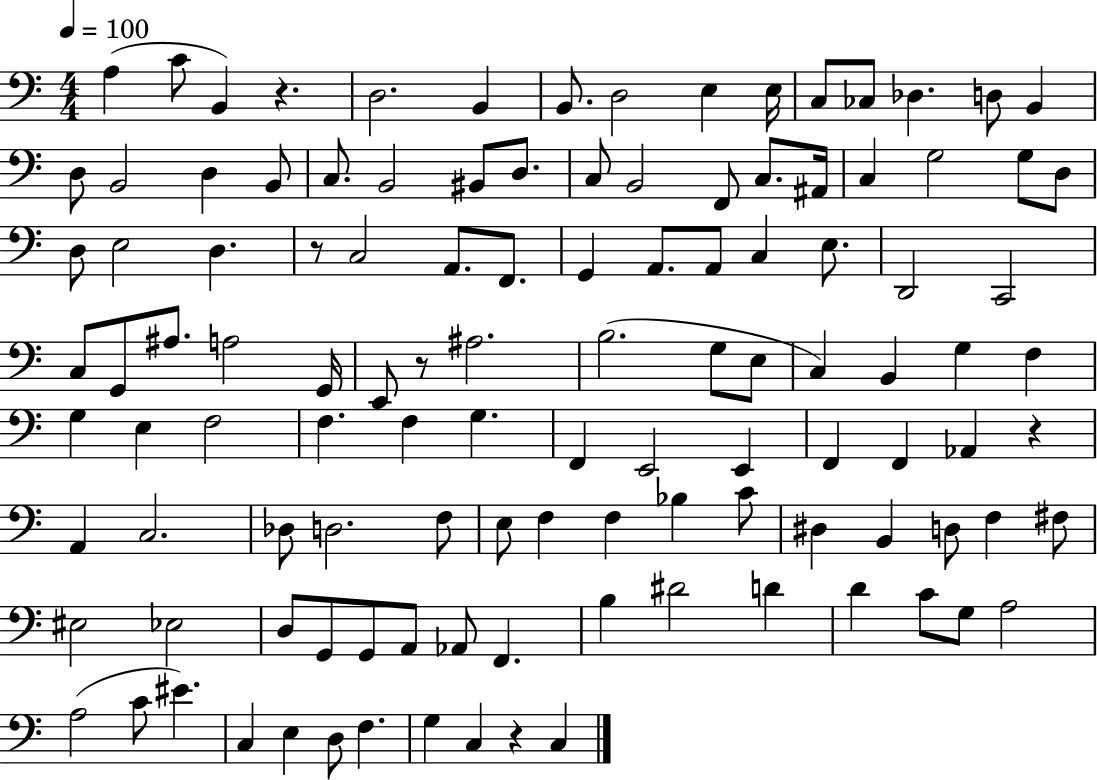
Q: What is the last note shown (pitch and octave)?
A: C3